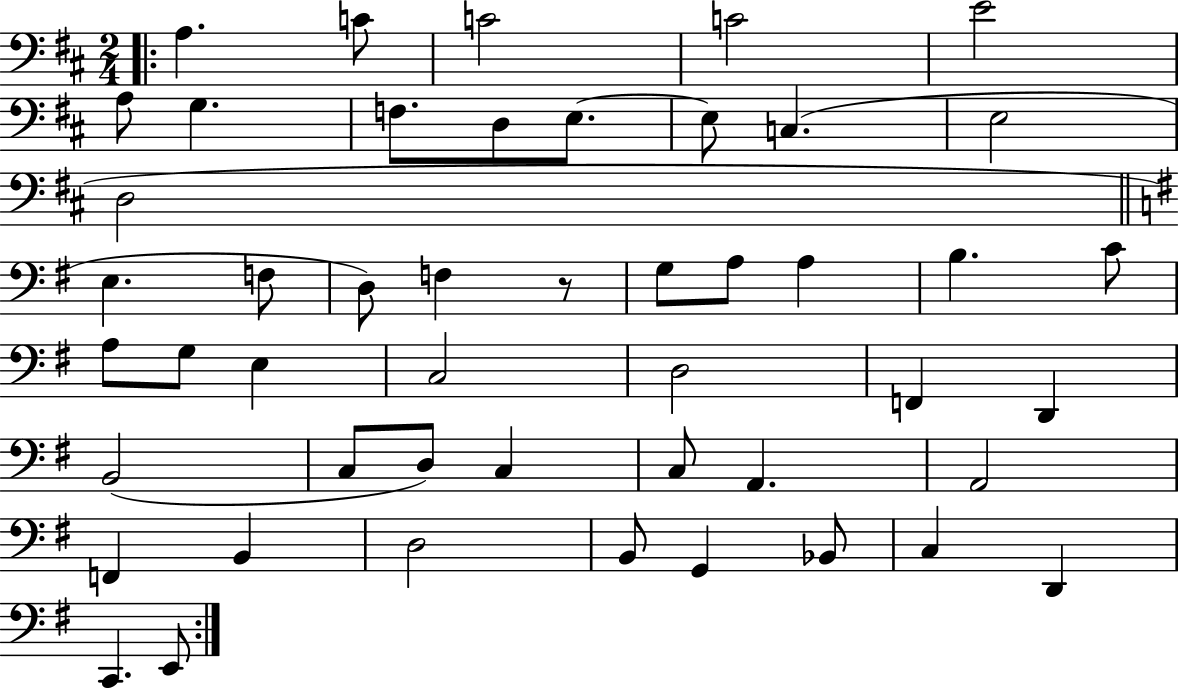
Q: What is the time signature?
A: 2/4